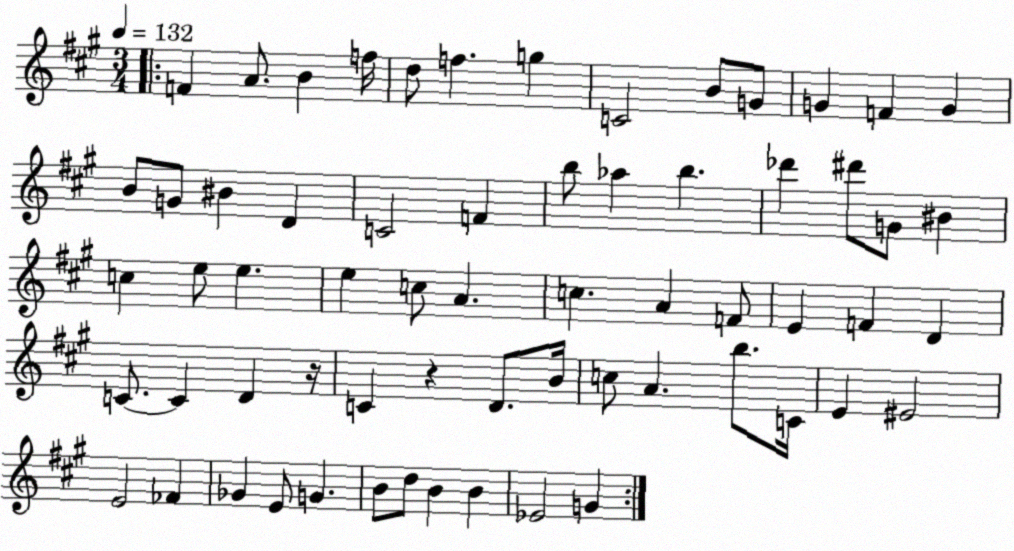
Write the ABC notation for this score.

X:1
T:
M:3/4
L:1/8
Q:1/4=132
K:A
|: =F2 A3/2 B2 =f/2 | d =f3 =g2 | =C4 B =G | =G2 =F2 =G2 |
B =G ^B2 D2 | =C4 =F2 | b _a2 b3 | _d'2 ^d' =G ^B2 |
=c2 e e3 | e2 =c A3 | =c3 A2 =F | E2 =F2 D2 |
=C3/2- =C2 D2 z/2 | =C2 z2 D3/2 B/2 | =c A3 b3/2 =C/2 | E2 ^E4 |
E4 _F2 | _G2 E =G3 | B d B2 B2 | _E4 =G2 :|